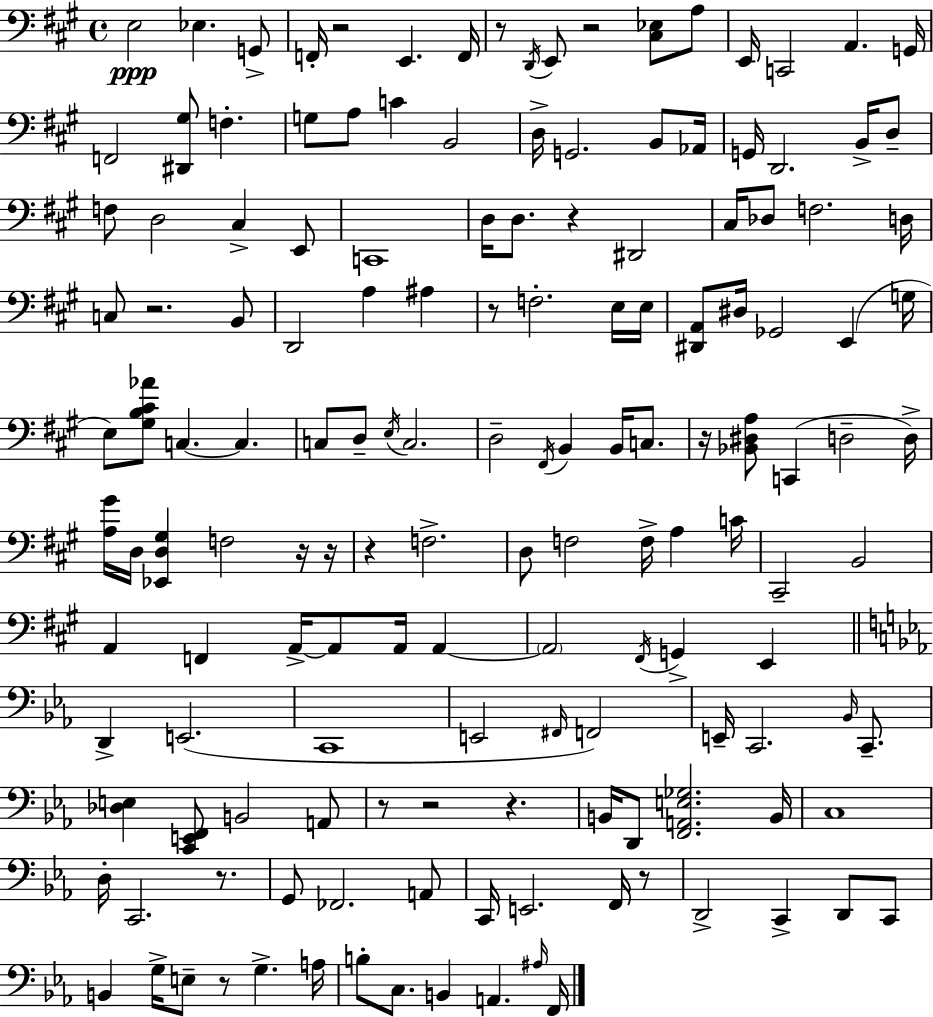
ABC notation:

X:1
T:
M:C
L:1/8
K:A clef=bass
!ppp!E,4 _E,3 !accent!=G,, | .=F,,/2 z4 E,,3 =F,,/2 | z {/D,,/2} E,, z4 [C,_E,] A, | E,,/2 =C,,4 A,,3 =G,,/2 |
=F,,4 [^D,,G,] .=F,3 | =G, A, =C2 B,,4 | !accent!D,/2 =G,,6 B,, _A,,/2 | =G,,/2 D,,6 !accent!B,,/2 !tenuto!D, |
=F, D,4 !accent!C,2 E,, | =C,,8 | D,/2 D,3/2 z2 ^D,,4 | C,/2 _D, =F,6 =D,/2 |
=C, z6 B,, | D,,4 A,2 ^A,2 | z .=F,6 E,/2 E,/2 | [^D,,A,,] ^D,/2 _G,,4 (E,,2 =G,/2 |
E,) [G,B,C_A] =C,3- =C,3 | =C, !tenuto!D, {/E,/2} =C,6 | !tenuto!D,4 {/F,,/2} B,,2 B,,/2 =C,3/2 | z/2 [_B,,^D,A,] (=C,,2 !tenuto!=D,4 !accent!=D,/2) |
[A,G]/2 D,/2 [_E,,D,G,]2 =F,4 z/2 z/2 | z2 !accent!=F,6 | D, =F,4 !accent!=F,/2 A,2 =C/2 | !tenuto!C,,4 B,,4 |
A,,2 =F,,2 !accent!A,,/2- A,, A,,/2 A,,2- | A,,4 {/F,,/2} !accent!=G,,2 E,,2 ||
K:Eb clef=bass
!accent!D,,2 (=E,,6 | C,,8 | =E,,4 {^F,,/2} =F,,4) | !tenuto!=E,,/2 C,,6 {B,,/2} !tenuto!C,,3/2 |
[_D,=E,]2 [C,,=E,,F,,] =B,,4 =A,, | z z4 z3 | =B,,/2 D,, [F,,=A,,=E,_G,]6 =B,,/2 | C,8 |
.D,/2 C,,6 z3/2 | G,, _F,,6 =A,, | C,,/2 =E,,6 F,,/2 z | !accent!D,,4 !accent!C,,2 D,, C,, |
=B,,2 !accent!G,/2 !tenuto!=E, z !accent!G,3 =A,/2 | .=B, C,3/2 =B,,2 =A,,3 {^A,/2} F,,/2 |]